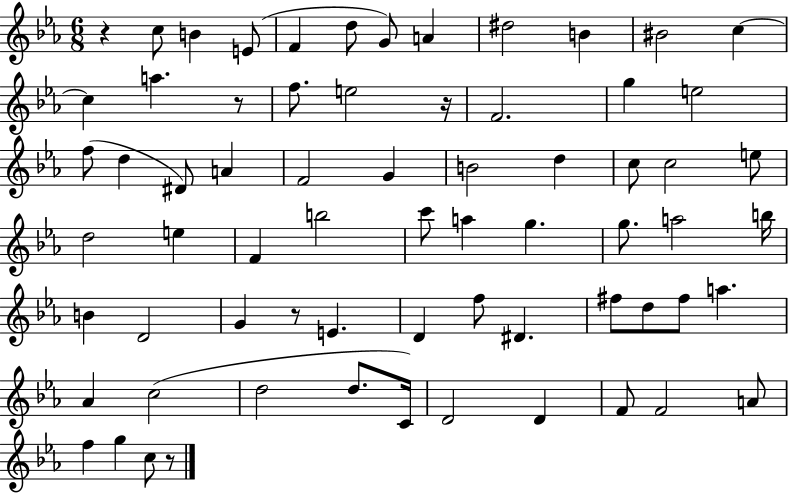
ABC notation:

X:1
T:
M:6/8
L:1/8
K:Eb
z2 c =B2 (=E | F2 d G) =A2 | ^d4 =B2 | ^B4 c2- |
c2 =a3 z | f3/2 =e4 z/2 | F6 | g2 =e4 |
(f d2 ^D) =A2 | F4 G2 | =B4 d2 | c c4 =e |
d4 =e2 | F2 =b4 | c' =a2 g3 | g3/2 =a4 =b/2 |
=B2 D4 | G2 z =E3 | D2 f ^D3 | ^f d ^f =a3 |
A2 (c4 | d4 d3/2 C/2) | D4 D2 | F F4 =A |
f2 g2 c z |]